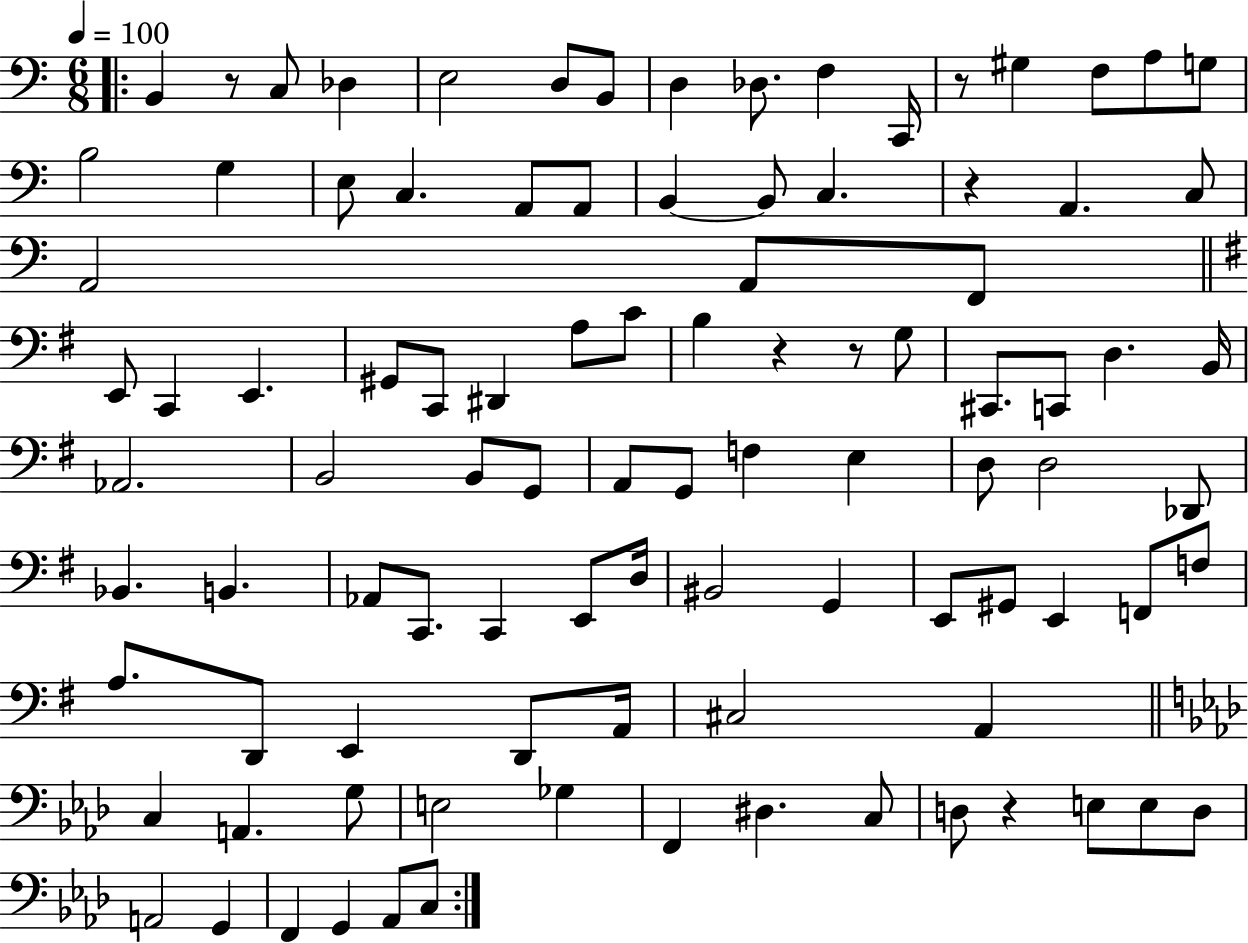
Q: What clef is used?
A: bass